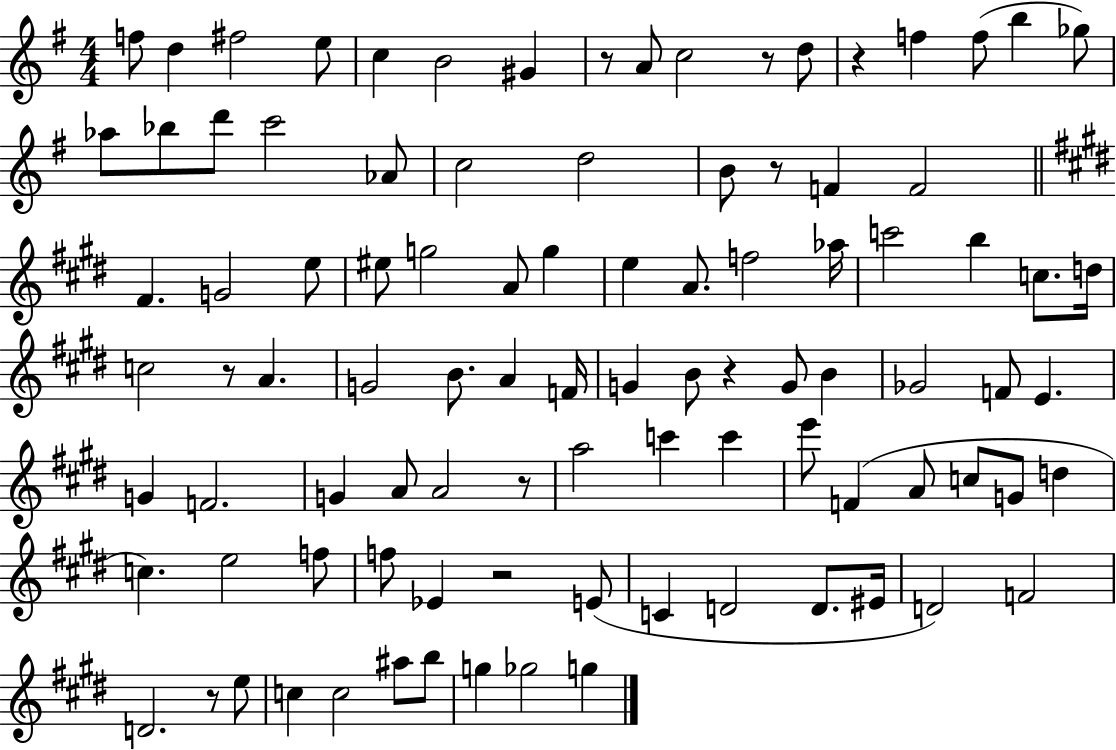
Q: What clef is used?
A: treble